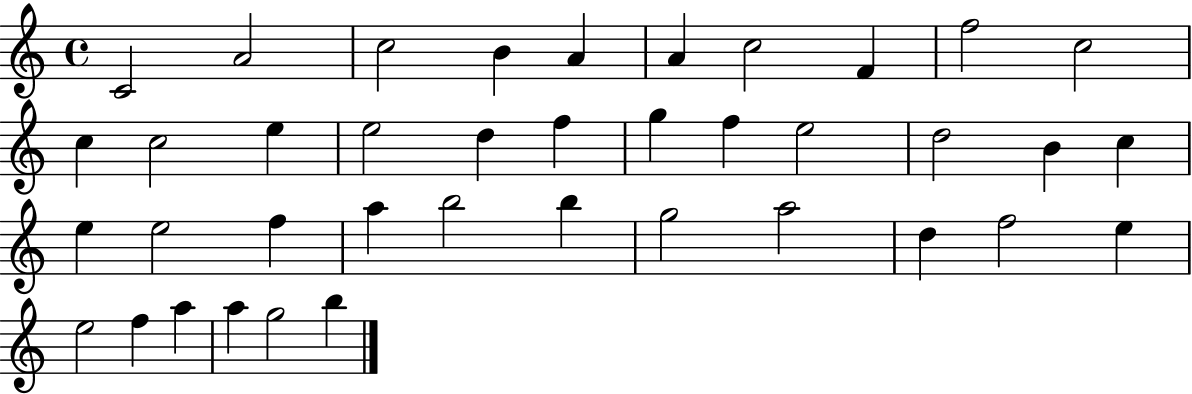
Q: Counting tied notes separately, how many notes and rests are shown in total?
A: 39